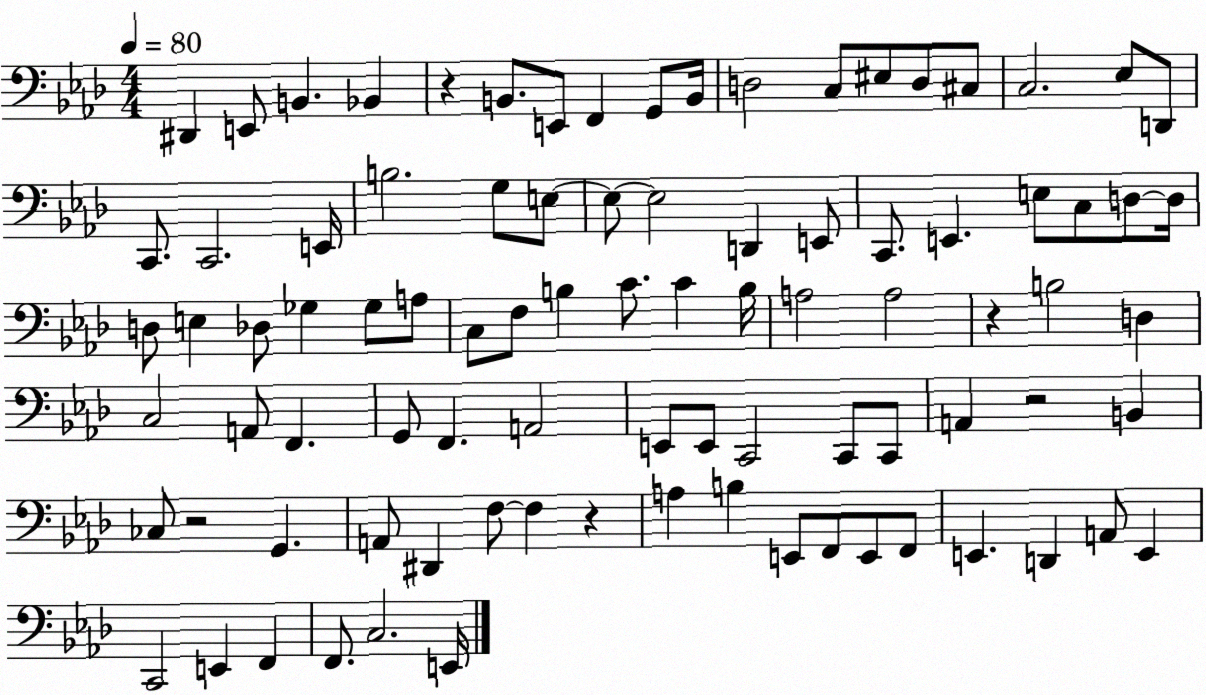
X:1
T:
M:4/4
L:1/8
Q:1/4=80
K:Ab clef=bass
^D,,2 =E,, =B,,3 _B,,2 | z2 =B,,3/2 =E,, F,,2 G,, =B,,/2 | =D,4 C, ^E, =D, ^C, | C,6 E, =D,, |
C,,3/2 C,,6 =E,,/2 | =B,6 G, =E,- | =E,- =E,4 =D,,2 =E,, | C,,3/2 =E,,3 =E, C, =D,- =D,/2 |
=D, =E,2 _D, _G,2 _G, =A, | C, F, =B,2 C3/2 C2 =B,/2 | =A,4 =A,4 | z2 =B,4 =D,2 |
C,4 =A,, F,,3 | G,, F,,3 =A,,4 | =E,, =E,, C,,4 C,, C,, | =A,,2 z4 =B,,2 |
_C, z4 G,,3 | =A,, ^D,,2 F,- F,2 z2 | =A,2 =B,2 =E,, F,, =E,, F,, | =E,,3 =D,,2 =A,, =E,,2 |
C,,4 =E,,2 F,,2 | F,,3/2 C,6 =E,,/2 |]